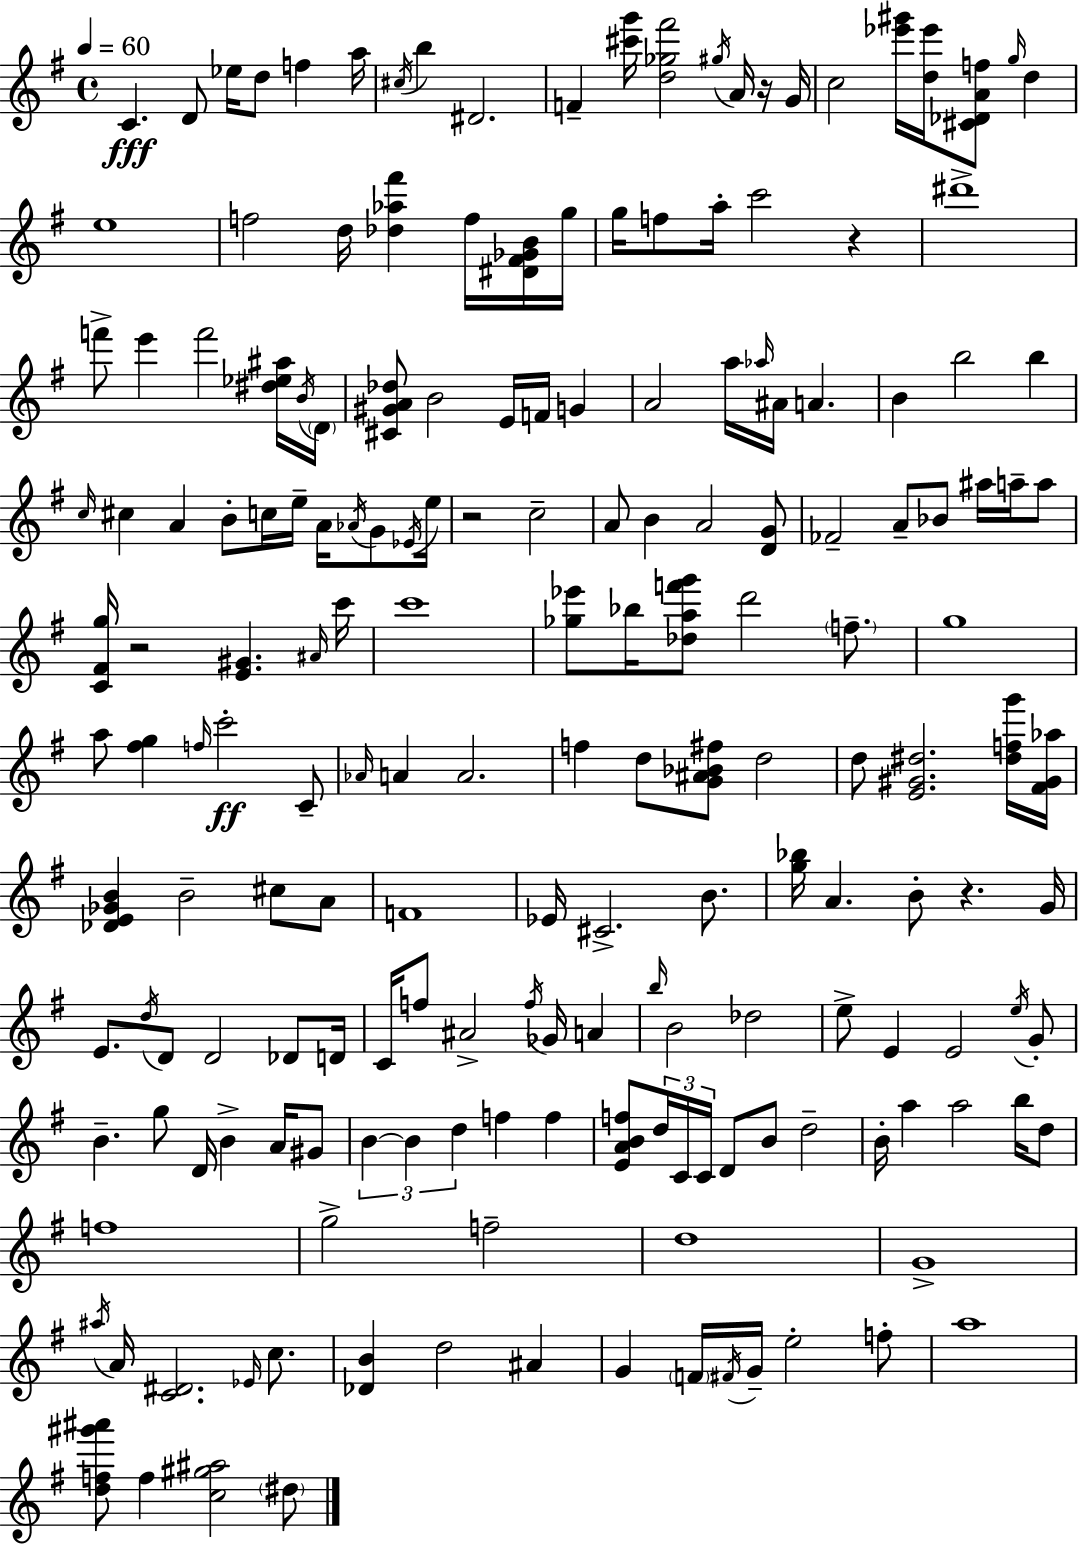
C4/q. D4/e Eb5/s D5/e F5/q A5/s {C#5/s} B5/q D#4/h. F4/q [C#6,G6]/s [D5,Gb5,F#6]/h {G#5/s} A4/s R/s G4/s C5/h [Eb6,G#6]/s [D5,Eb6]/s [C#4,Db4,A4,F5]/e {G5/s} D5/q E5/w F5/h D5/s [Db5,Ab5,F#6]/q F5/s [D#4,F#4,Gb4,B4]/s G5/s G5/s F5/e A5/s C6/h R/q D#6/w F6/e E6/q F6/h [D#5,Eb5,A#5]/s {B4/s} D4/s [C#4,G#4,A4,Db5]/e B4/h E4/s F4/s G4/q A4/h A5/s {Ab5/s} A#4/s A4/q. B4/q B5/h B5/q {C5/s} C#5/q A4/q B4/e C5/s E5/s A4/s {Ab4/s} G4/e {Eb4/s} E5/s R/h C5/h A4/e B4/q A4/h [D4,G4]/e Fb4/h A4/e Bb4/e A#5/s A5/s A5/e [C4,F#4,G5]/s R/h [E4,G#4]/q. {A#4/s} C6/s C6/w [Gb5,Eb6]/e Bb5/s [Db5,A5,F6,G6]/e D6/h F5/e. G5/w A5/e [F#5,G5]/q {F5/s} C6/h C4/e {Ab4/s} A4/q A4/h. F5/q D5/e [G4,A#4,Bb4,F#5]/e D5/h D5/e [E4,G#4,D#5]/h. [D#5,F5,G6]/s [F#4,G#4,Ab5]/s [Db4,E4,Gb4,B4]/q B4/h C#5/e A4/e F4/w Eb4/s C#4/h. B4/e. [G5,Bb5]/s A4/q. B4/e R/q. G4/s E4/e. {D5/s} D4/e D4/h Db4/e D4/s C4/s F5/e A#4/h {F5/s} Gb4/s A4/q {B5/s} B4/h Db5/h E5/e E4/q E4/h {E5/s} G4/e B4/q. G5/e D4/s B4/q A4/s G#4/e 3(B4/q B4/q D5/q) F5/q F5/q [E4,A4,B4,F5]/e 3(D5/s C4/s C4/s) D4/e B4/e D5/h B4/s A5/q A5/h B5/s D5/e F5/w G5/h F5/h D5/w G4/w {A#5/s} A4/s [C4,D#4]/h. {Eb4/s} C5/e. [Db4,B4]/q D5/h A#4/q G4/q F4/s {F#4/s} G4/s E5/h F5/e A5/w [D5,F5,G#6,A#6]/e F5/q [C5,G#5,A#5]/h D#5/e